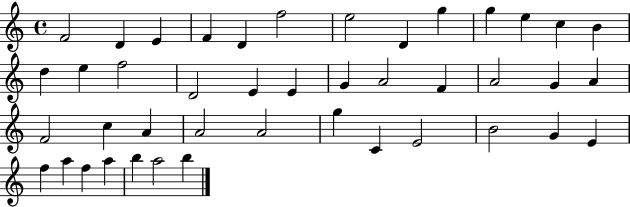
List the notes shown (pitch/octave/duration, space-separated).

F4/h D4/q E4/q F4/q D4/q F5/h E5/h D4/q G5/q G5/q E5/q C5/q B4/q D5/q E5/q F5/h D4/h E4/q E4/q G4/q A4/h F4/q A4/h G4/q A4/q F4/h C5/q A4/q A4/h A4/h G5/q C4/q E4/h B4/h G4/q E4/q F5/q A5/q F5/q A5/q B5/q A5/h B5/q